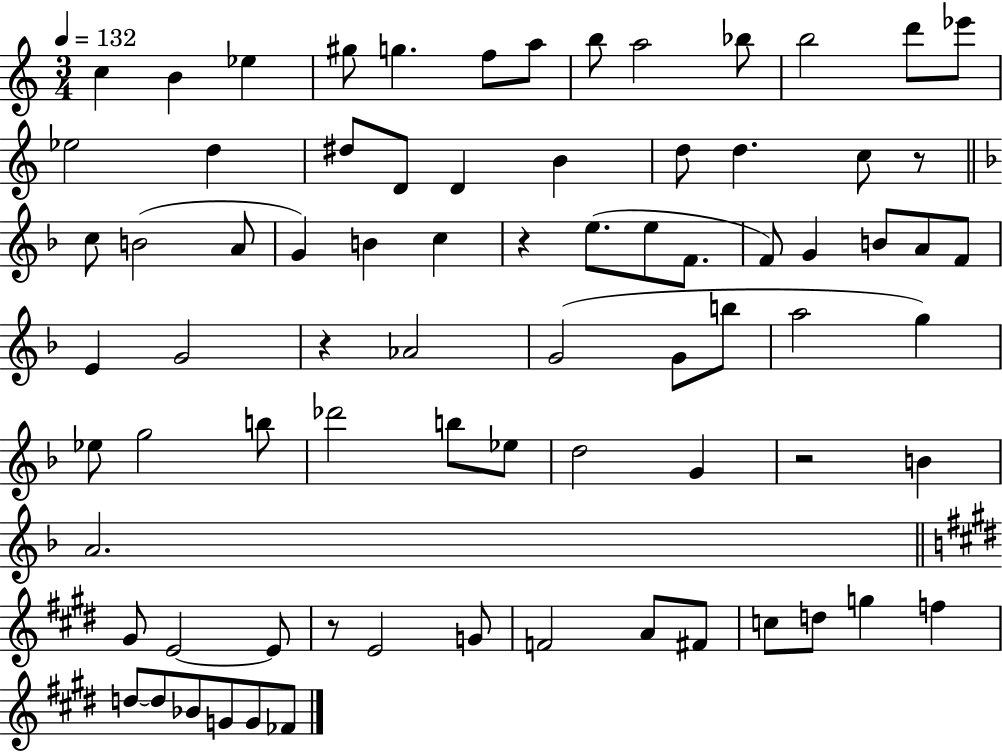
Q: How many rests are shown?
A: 5